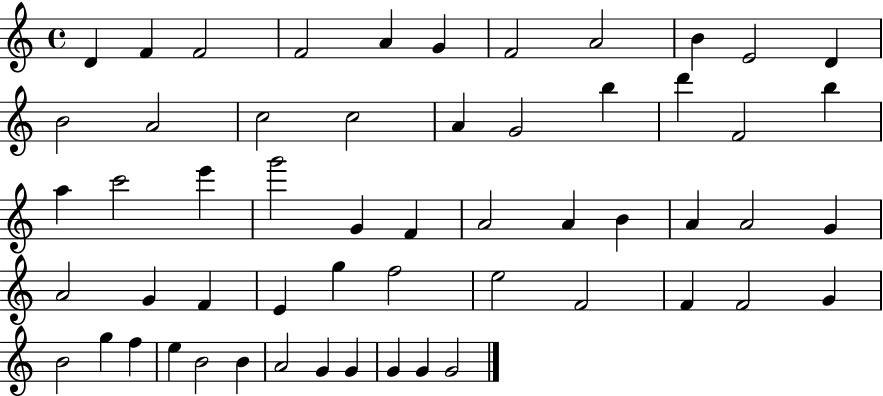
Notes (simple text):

D4/q F4/q F4/h F4/h A4/q G4/q F4/h A4/h B4/q E4/h D4/q B4/h A4/h C5/h C5/h A4/q G4/h B5/q D6/q F4/h B5/q A5/q C6/h E6/q G6/h G4/q F4/q A4/h A4/q B4/q A4/q A4/h G4/q A4/h G4/q F4/q E4/q G5/q F5/h E5/h F4/h F4/q F4/h G4/q B4/h G5/q F5/q E5/q B4/h B4/q A4/h G4/q G4/q G4/q G4/q G4/h